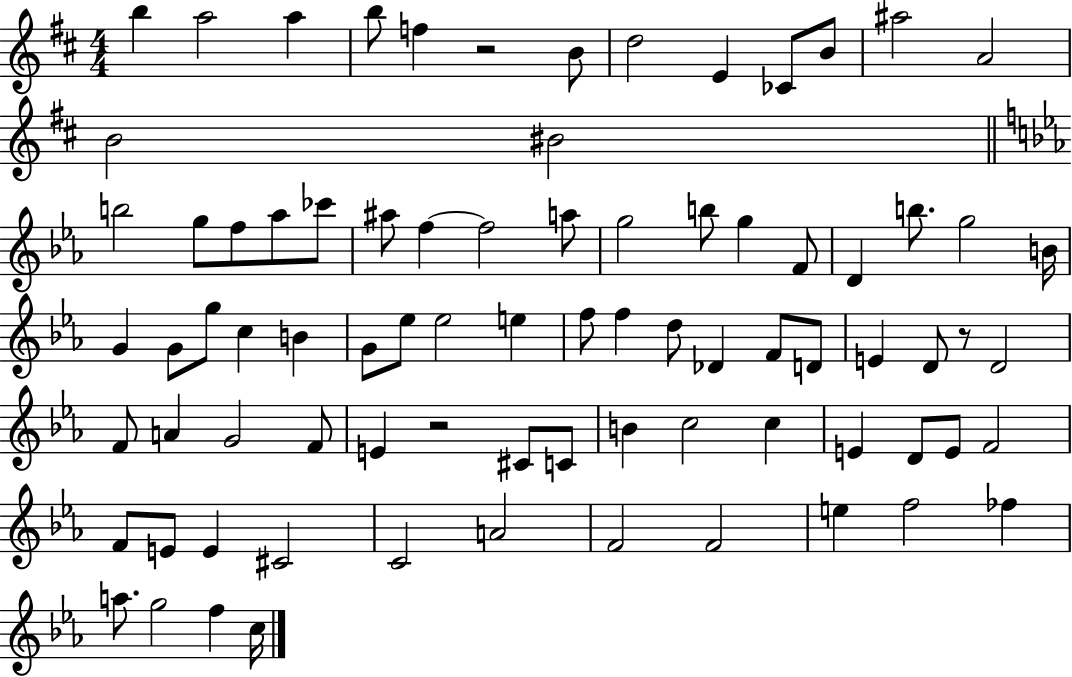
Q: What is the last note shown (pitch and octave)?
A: C5